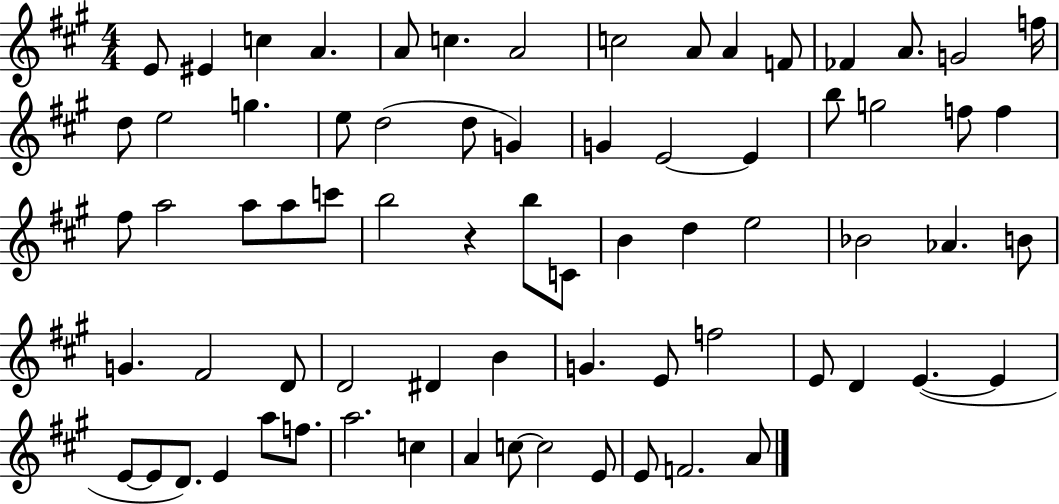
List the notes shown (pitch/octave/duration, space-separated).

E4/e E#4/q C5/q A4/q. A4/e C5/q. A4/h C5/h A4/e A4/q F4/e Fb4/q A4/e. G4/h F5/s D5/e E5/h G5/q. E5/e D5/h D5/e G4/q G4/q E4/h E4/q B5/e G5/h F5/e F5/q F#5/e A5/h A5/e A5/e C6/e B5/h R/q B5/e C4/e B4/q D5/q E5/h Bb4/h Ab4/q. B4/e G4/q. F#4/h D4/e D4/h D#4/q B4/q G4/q. E4/e F5/h E4/e D4/q E4/q. E4/q E4/e E4/e D4/e. E4/q A5/e F5/e. A5/h. C5/q A4/q C5/e C5/h E4/e E4/e F4/h. A4/e